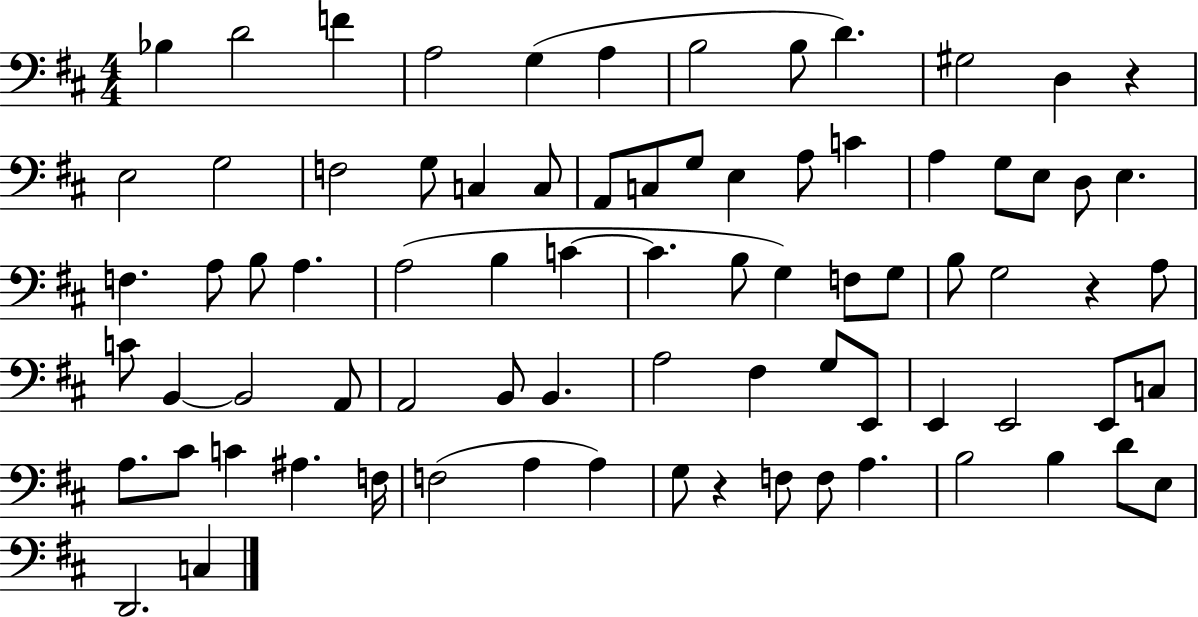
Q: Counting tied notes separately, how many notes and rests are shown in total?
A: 79